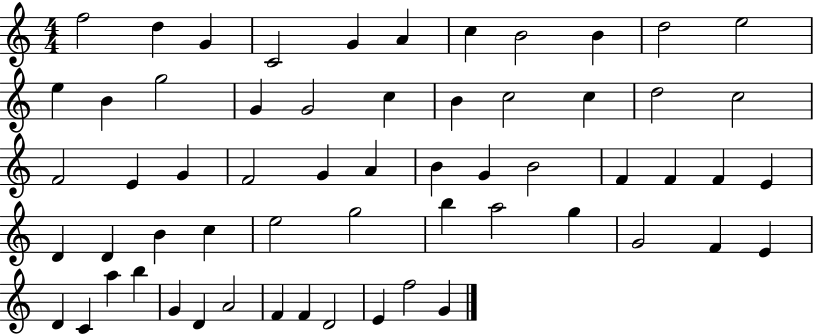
{
  \clef treble
  \numericTimeSignature
  \time 4/4
  \key c \major
  f''2 d''4 g'4 | c'2 g'4 a'4 | c''4 b'2 b'4 | d''2 e''2 | \break e''4 b'4 g''2 | g'4 g'2 c''4 | b'4 c''2 c''4 | d''2 c''2 | \break f'2 e'4 g'4 | f'2 g'4 a'4 | b'4 g'4 b'2 | f'4 f'4 f'4 e'4 | \break d'4 d'4 b'4 c''4 | e''2 g''2 | b''4 a''2 g''4 | g'2 f'4 e'4 | \break d'4 c'4 a''4 b''4 | g'4 d'4 a'2 | f'4 f'4 d'2 | e'4 f''2 g'4 | \break \bar "|."
}